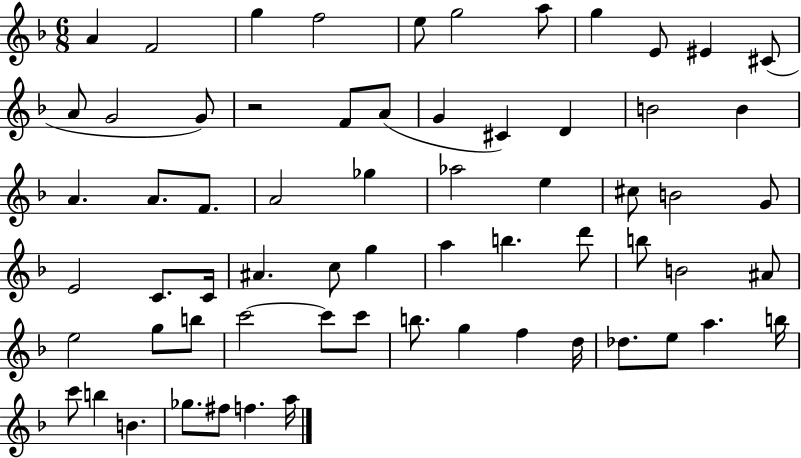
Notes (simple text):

A4/q F4/h G5/q F5/h E5/e G5/h A5/e G5/q E4/e E#4/q C#4/e A4/e G4/h G4/e R/h F4/e A4/e G4/q C#4/q D4/q B4/h B4/q A4/q. A4/e. F4/e. A4/h Gb5/q Ab5/h E5/q C#5/e B4/h G4/e E4/h C4/e. C4/s A#4/q. C5/e G5/q A5/q B5/q. D6/e B5/e B4/h A#4/e E5/h G5/e B5/e C6/h C6/e C6/e B5/e. G5/q F5/q D5/s Db5/e. E5/e A5/q. B5/s C6/e B5/q B4/q. Gb5/e. F#5/e F5/q. A5/s